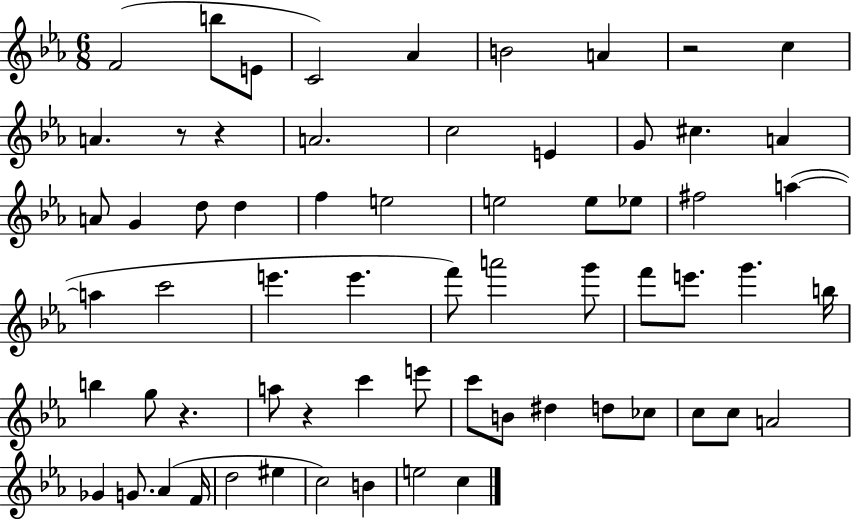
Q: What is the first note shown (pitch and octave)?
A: F4